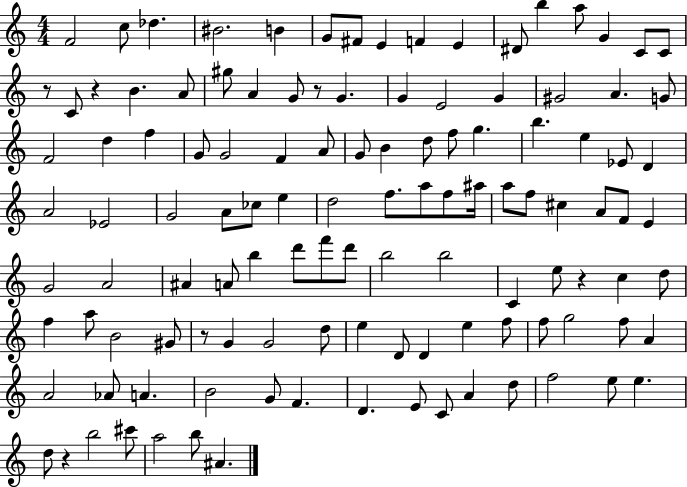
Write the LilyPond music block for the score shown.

{
  \clef treble
  \numericTimeSignature
  \time 4/4
  \key c \major
  f'2 c''8 des''4. | bis'2. b'4 | g'8 fis'8 e'4 f'4 e'4 | dis'8 b''4 a''8 g'4 c'8 c'8 | \break r8 c'8 r4 b'4. a'8 | gis''8 a'4 g'8 r8 g'4. | g'4 e'2 g'4 | gis'2 a'4. g'8 | \break f'2 d''4 f''4 | g'8 g'2 f'4 a'8 | g'8 b'4 d''8 f''8 g''4. | b''4. e''4 ees'8 d'4 | \break a'2 ees'2 | g'2 a'8 ces''8 e''4 | d''2 f''8. a''8 f''8 ais''16 | a''8 f''8 cis''4 a'8 f'8 e'4 | \break g'2 a'2 | ais'4 a'8 b''4 d'''8 f'''8 d'''8 | b''2 b''2 | c'4 e''8 r4 c''4 d''8 | \break f''4 a''8 b'2 gis'8 | r8 g'4 g'2 d''8 | e''4 d'8 d'4 e''4 f''8 | f''8 g''2 f''8 a'4 | \break a'2 aes'8 a'4. | b'2 g'8 f'4. | d'4. e'8 c'8 a'4 d''8 | f''2 e''8 e''4. | \break d''8 r4 b''2 cis'''8 | a''2 b''8 ais'4. | \bar "|."
}